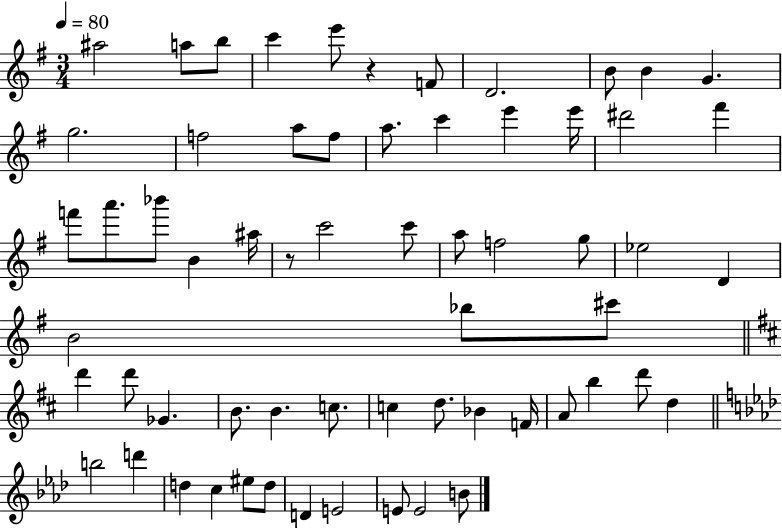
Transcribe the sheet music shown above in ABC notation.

X:1
T:
M:3/4
L:1/8
Q:1/4=80
K:G
^a4 =a b | c'2 e' z2 =F | D6 | B B2 G3 |
g6 | =f4 a =f | a3/2 c'2 e'2 e'/2 | ^d'4 f'2 |
=f' a'3/2 _b' =B2 ^a/2 | z c'4 c' | a =f4 g | _e4 D2 |
B4 _b ^c' ||
K:D
d'2 d' _G3 | B3/2 B3 =c3/2 | =c2 d3/2 _B2 =F/2 | A b2 d' d2 ||
K:Ab
=b4 =d'2 | =d2 c2 ^e =d | =D2 =E4 | =E =E4 =B |]